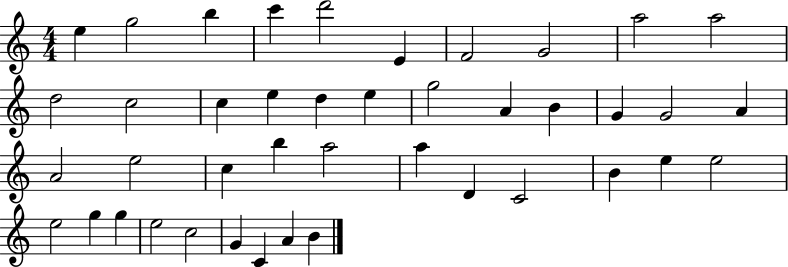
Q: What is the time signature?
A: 4/4